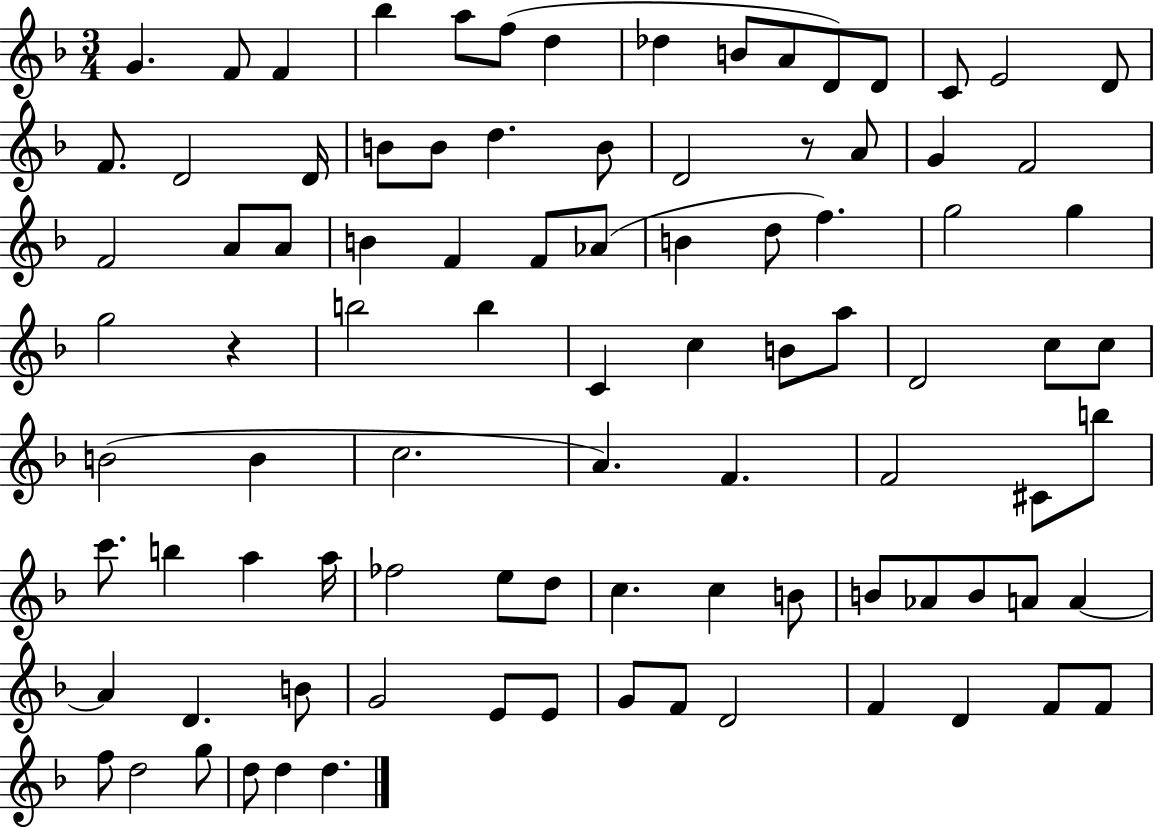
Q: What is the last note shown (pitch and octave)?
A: D5